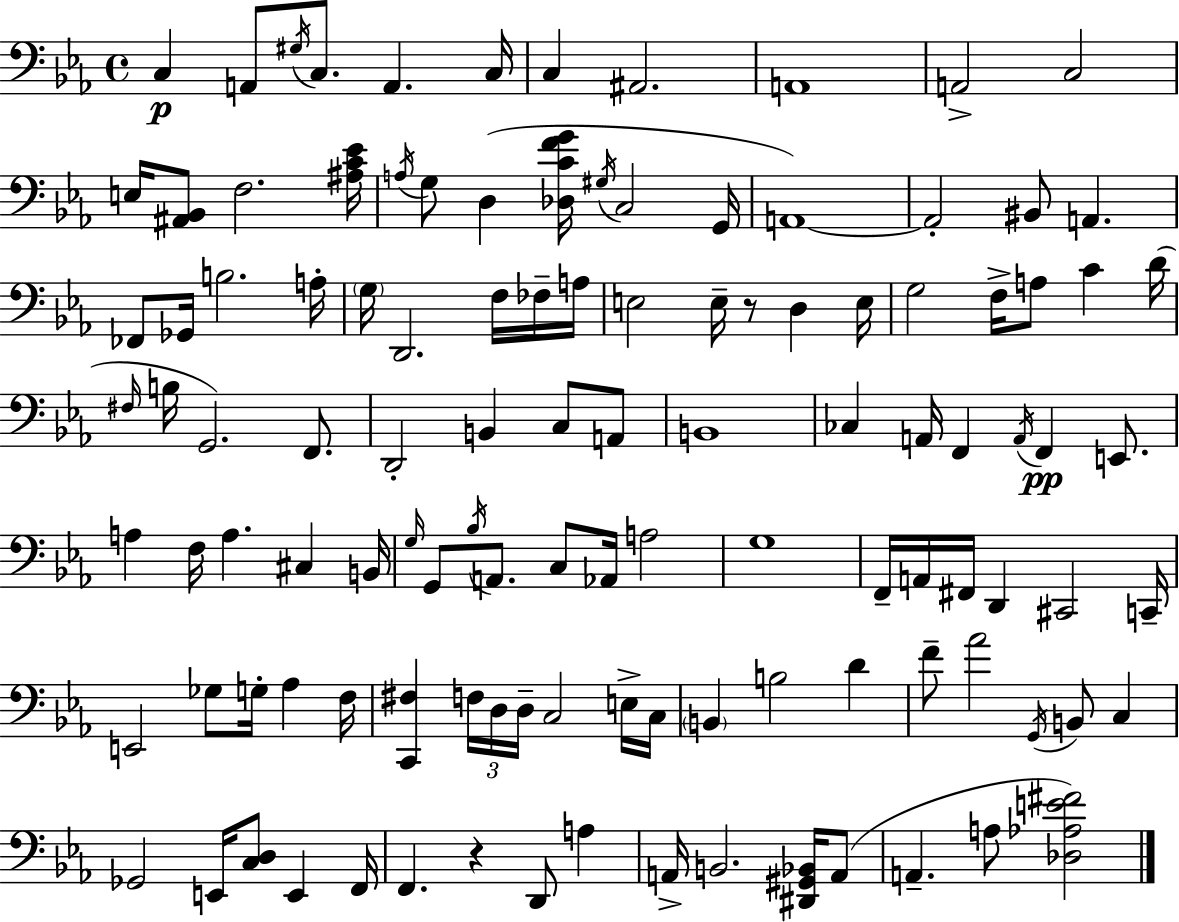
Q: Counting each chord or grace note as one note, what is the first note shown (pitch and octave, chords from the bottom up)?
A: C3